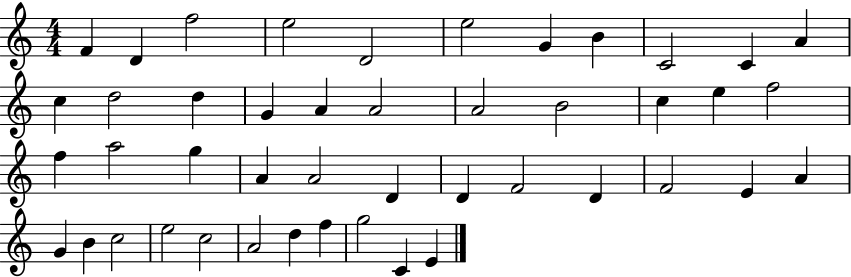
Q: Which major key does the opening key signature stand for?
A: C major